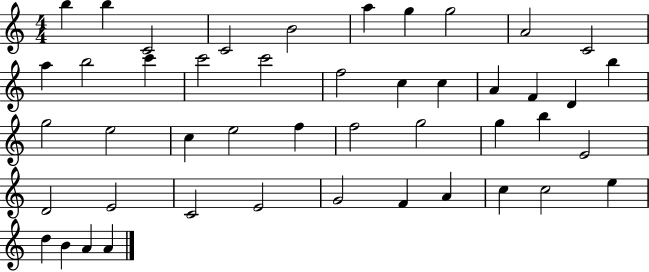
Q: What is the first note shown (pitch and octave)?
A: B5